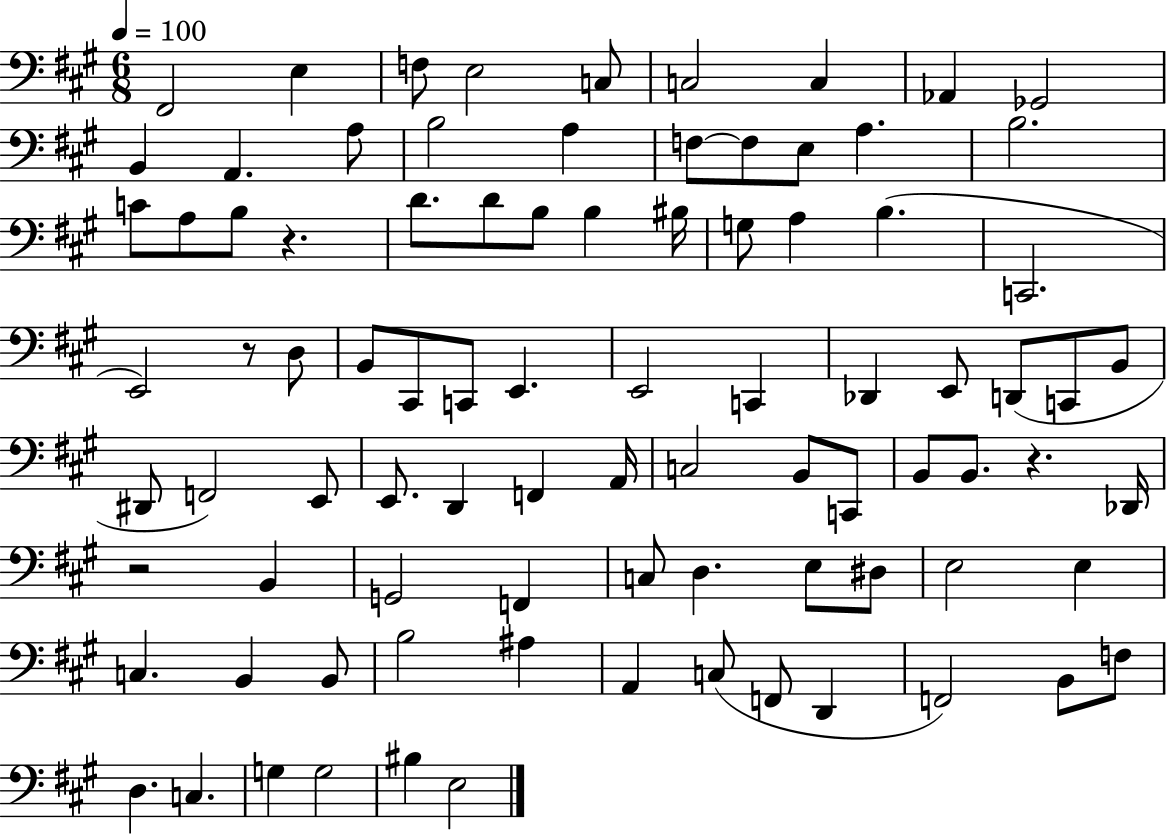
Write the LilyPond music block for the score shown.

{
  \clef bass
  \numericTimeSignature
  \time 6/8
  \key a \major
  \tempo 4 = 100
  fis,2 e4 | f8 e2 c8 | c2 c4 | aes,4 ges,2 | \break b,4 a,4. a8 | b2 a4 | f8~ f8 e8 a4. | b2. | \break c'8 a8 b8 r4. | d'8. d'8 b8 b4 bis16 | g8 a4 b4.( | c,2. | \break e,2) r8 d8 | b,8 cis,8 c,8 e,4. | e,2 c,4 | des,4 e,8 d,8( c,8 b,8 | \break dis,8 f,2) e,8 | e,8. d,4 f,4 a,16 | c2 b,8 c,8 | b,8 b,8. r4. des,16 | \break r2 b,4 | g,2 f,4 | c8 d4. e8 dis8 | e2 e4 | \break c4. b,4 b,8 | b2 ais4 | a,4 c8( f,8 d,4 | f,2) b,8 f8 | \break d4. c4. | g4 g2 | bis4 e2 | \bar "|."
}